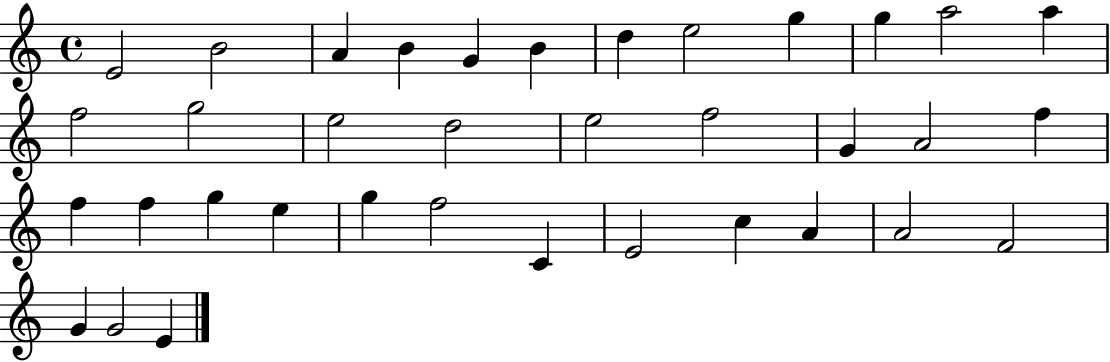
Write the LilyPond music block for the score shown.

{
  \clef treble
  \time 4/4
  \defaultTimeSignature
  \key c \major
  e'2 b'2 | a'4 b'4 g'4 b'4 | d''4 e''2 g''4 | g''4 a''2 a''4 | \break f''2 g''2 | e''2 d''2 | e''2 f''2 | g'4 a'2 f''4 | \break f''4 f''4 g''4 e''4 | g''4 f''2 c'4 | e'2 c''4 a'4 | a'2 f'2 | \break g'4 g'2 e'4 | \bar "|."
}